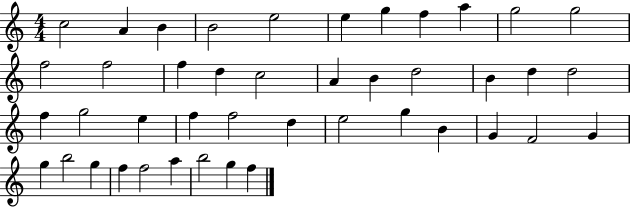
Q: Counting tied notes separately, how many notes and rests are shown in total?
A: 43